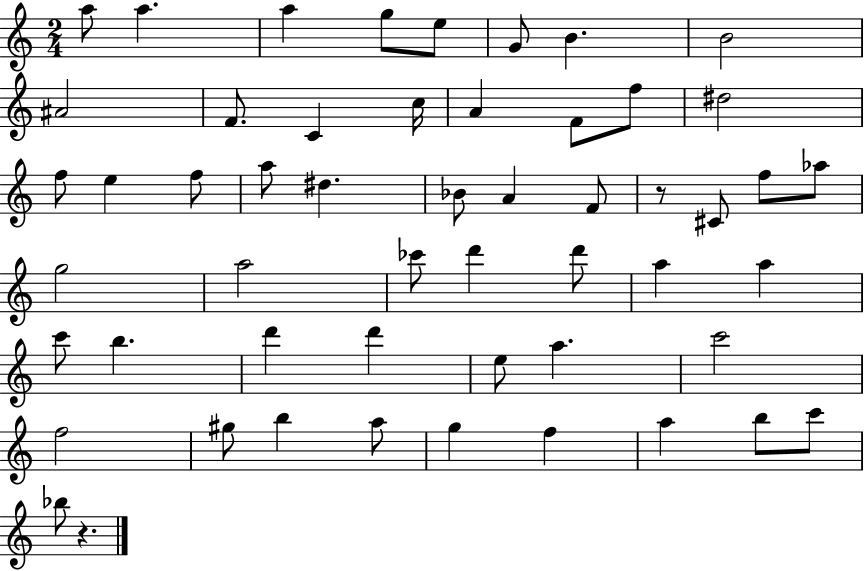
{
  \clef treble
  \numericTimeSignature
  \time 2/4
  \key c \major
  a''8 a''4. | a''4 g''8 e''8 | g'8 b'4. | b'2 | \break ais'2 | f'8. c'4 c''16 | a'4 f'8 f''8 | dis''2 | \break f''8 e''4 f''8 | a''8 dis''4. | bes'8 a'4 f'8 | r8 cis'8 f''8 aes''8 | \break g''2 | a''2 | ces'''8 d'''4 d'''8 | a''4 a''4 | \break c'''8 b''4. | d'''4 d'''4 | e''8 a''4. | c'''2 | \break f''2 | gis''8 b''4 a''8 | g''4 f''4 | a''4 b''8 c'''8 | \break bes''8 r4. | \bar "|."
}